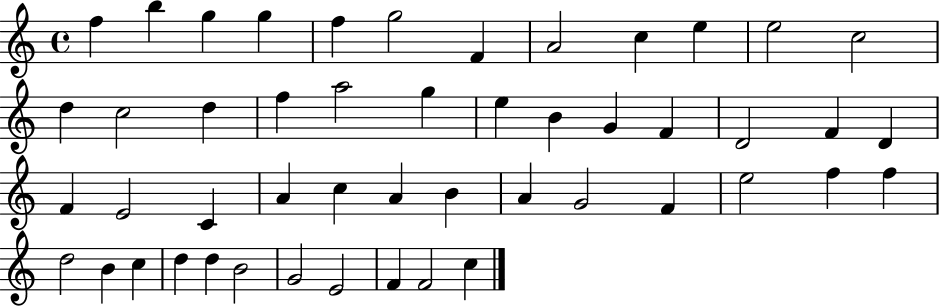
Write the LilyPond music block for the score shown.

{
  \clef treble
  \time 4/4
  \defaultTimeSignature
  \key c \major
  f''4 b''4 g''4 g''4 | f''4 g''2 f'4 | a'2 c''4 e''4 | e''2 c''2 | \break d''4 c''2 d''4 | f''4 a''2 g''4 | e''4 b'4 g'4 f'4 | d'2 f'4 d'4 | \break f'4 e'2 c'4 | a'4 c''4 a'4 b'4 | a'4 g'2 f'4 | e''2 f''4 f''4 | \break d''2 b'4 c''4 | d''4 d''4 b'2 | g'2 e'2 | f'4 f'2 c''4 | \break \bar "|."
}